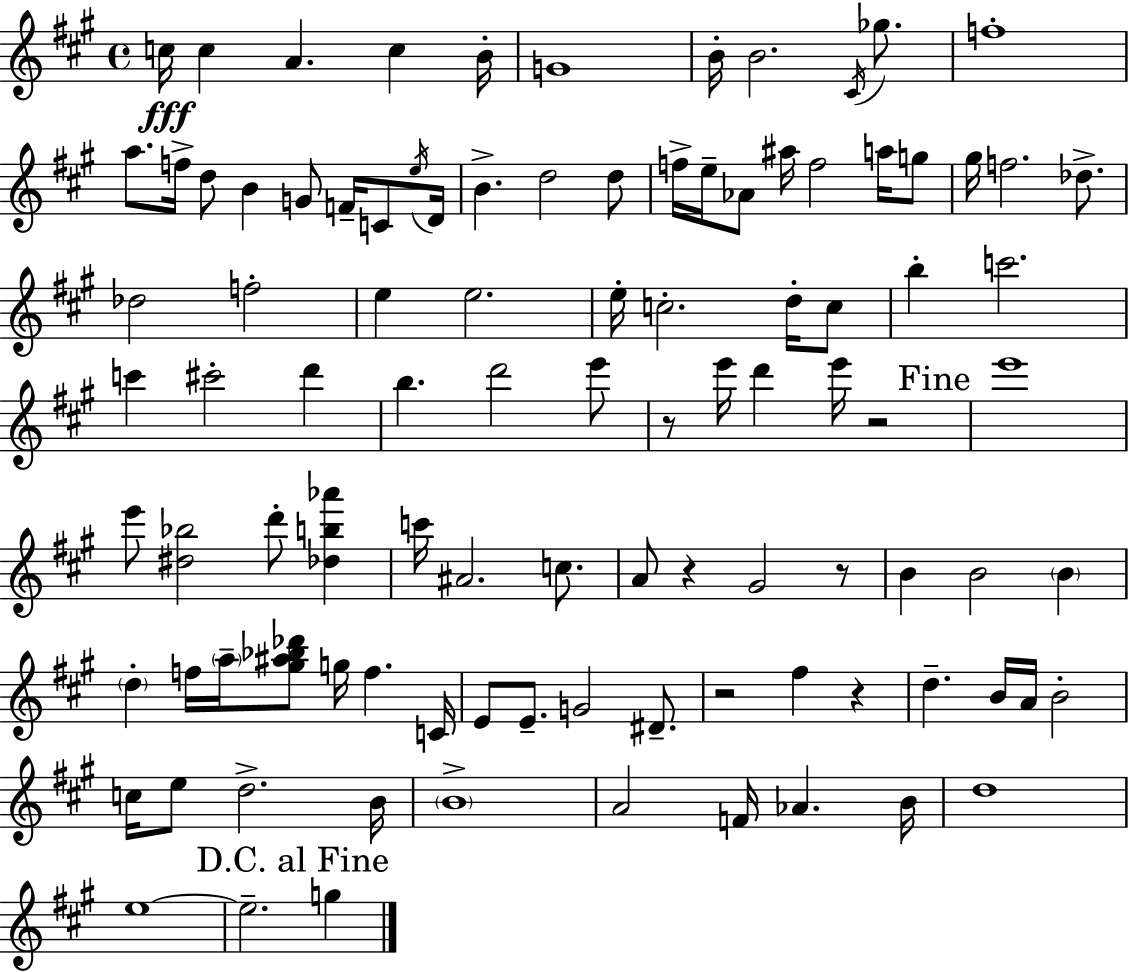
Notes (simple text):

C5/s C5/q A4/q. C5/q B4/s G4/w B4/s B4/h. {C#4/s} Gb5/e. F5/w A5/e. F5/s D5/e B4/q G4/e F4/s C4/e {E5/s} D4/s B4/q. D5/h D5/e F5/s E5/s Ab4/e A#5/s F5/h A5/s G5/e G#5/s F5/h. Db5/e. Db5/h F5/h E5/q E5/h. E5/s C5/h. D5/s C5/e B5/q C6/h. C6/q C#6/h D6/q B5/q. D6/h E6/e R/e E6/s D6/q E6/s R/h E6/w E6/e [D#5,Bb5]/h D6/e [Db5,B5,Ab6]/q C6/s A#4/h. C5/e. A4/e R/q G#4/h R/e B4/q B4/h B4/q D5/q F5/s A5/s [G#5,A#5,Bb5,Db6]/e G5/s F5/q. C4/s E4/e E4/e. G4/h D#4/e. R/h F#5/q R/q D5/q. B4/s A4/s B4/h C5/s E5/e D5/h. B4/s B4/w A4/h F4/s Ab4/q. B4/s D5/w E5/w E5/h. G5/q